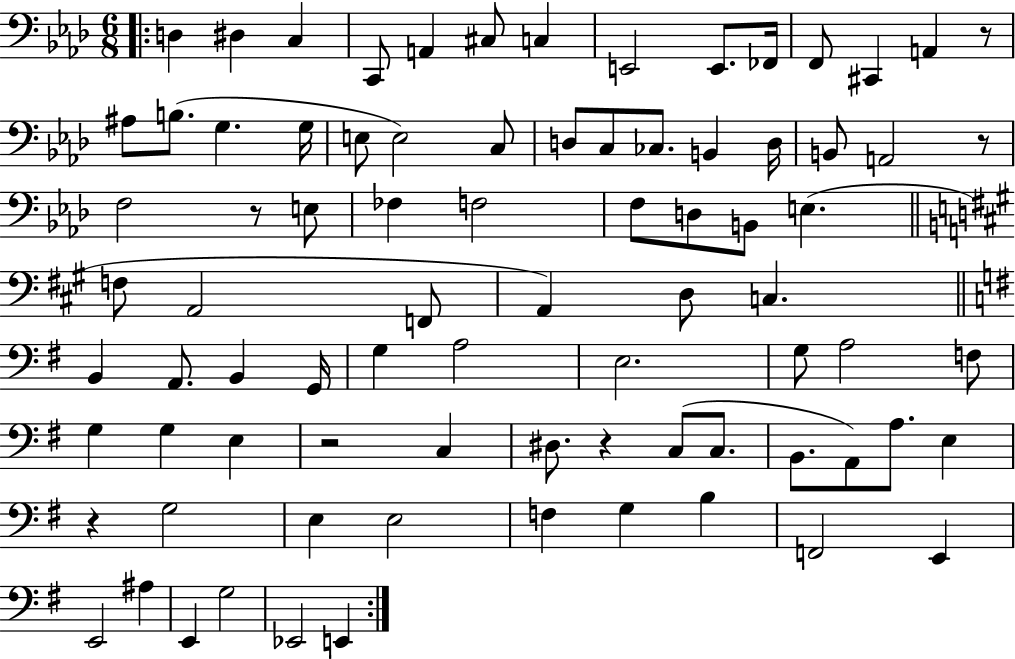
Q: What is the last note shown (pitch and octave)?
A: E2